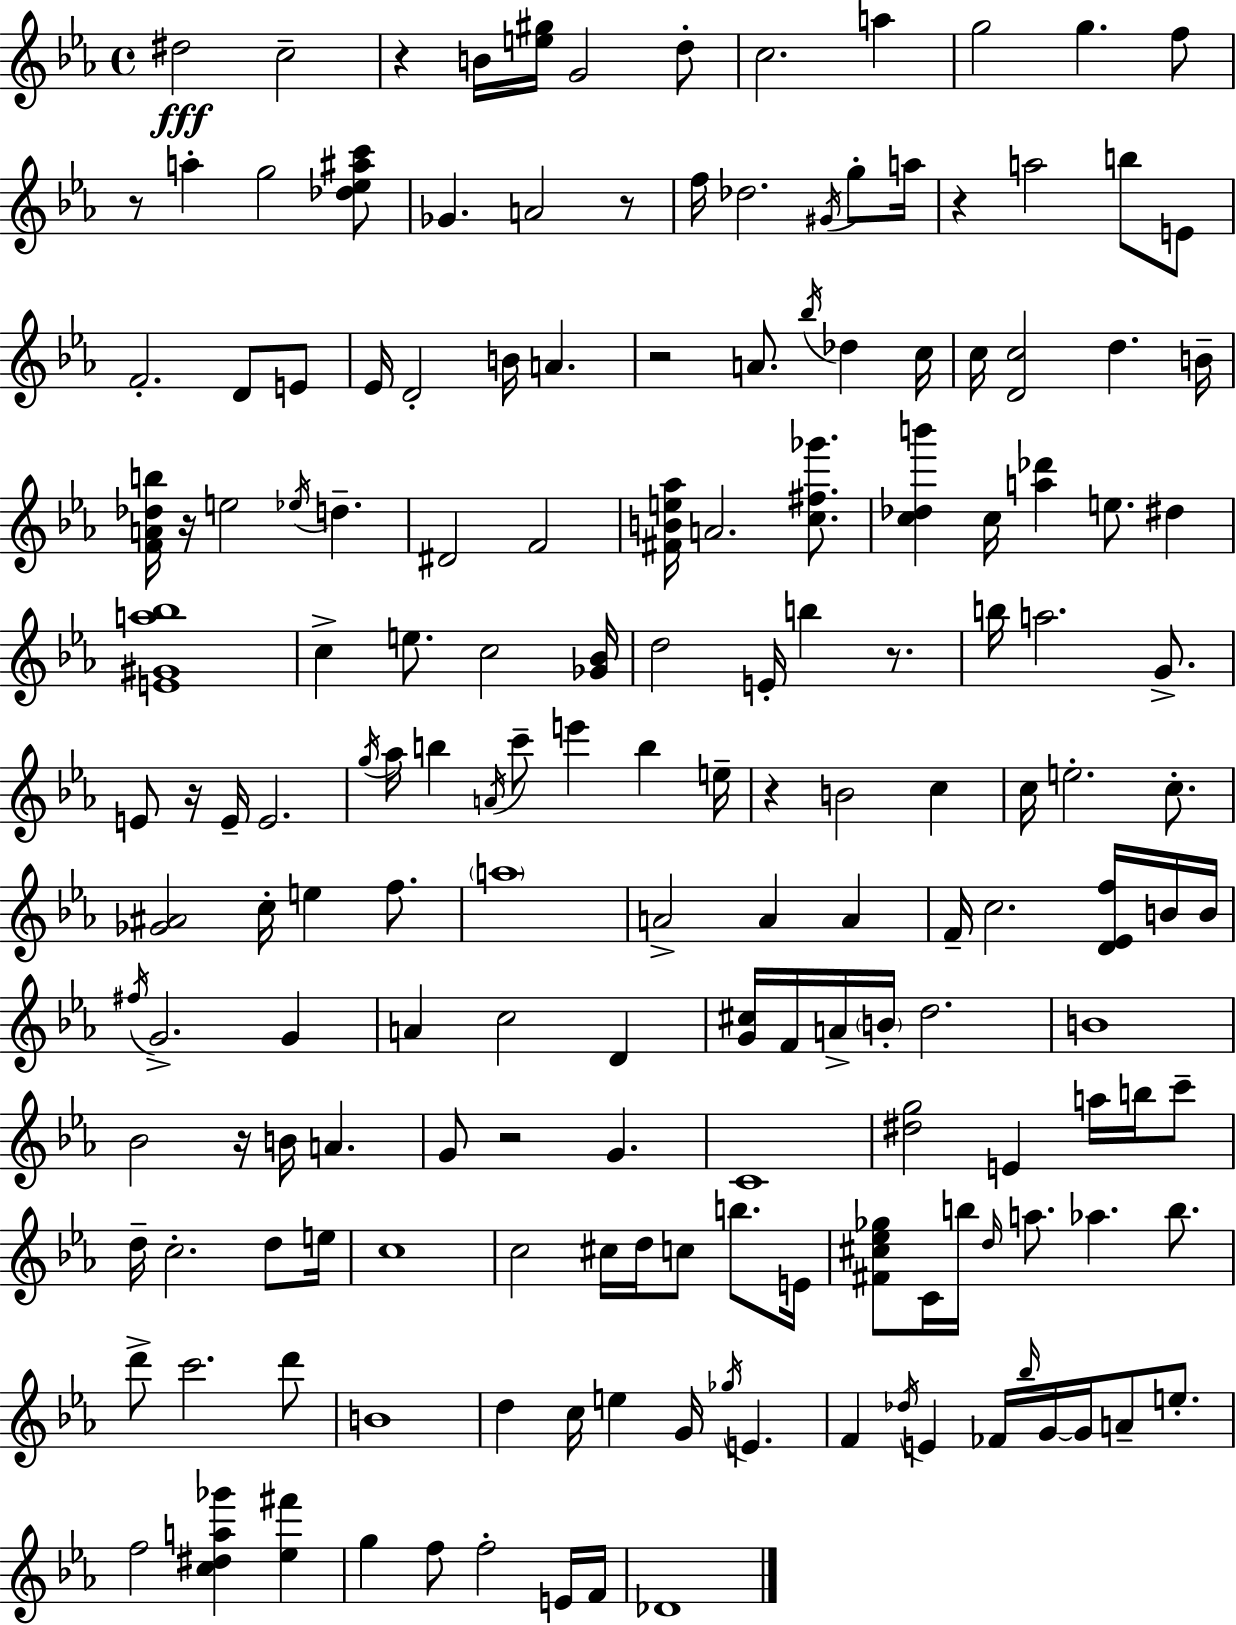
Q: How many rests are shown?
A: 11